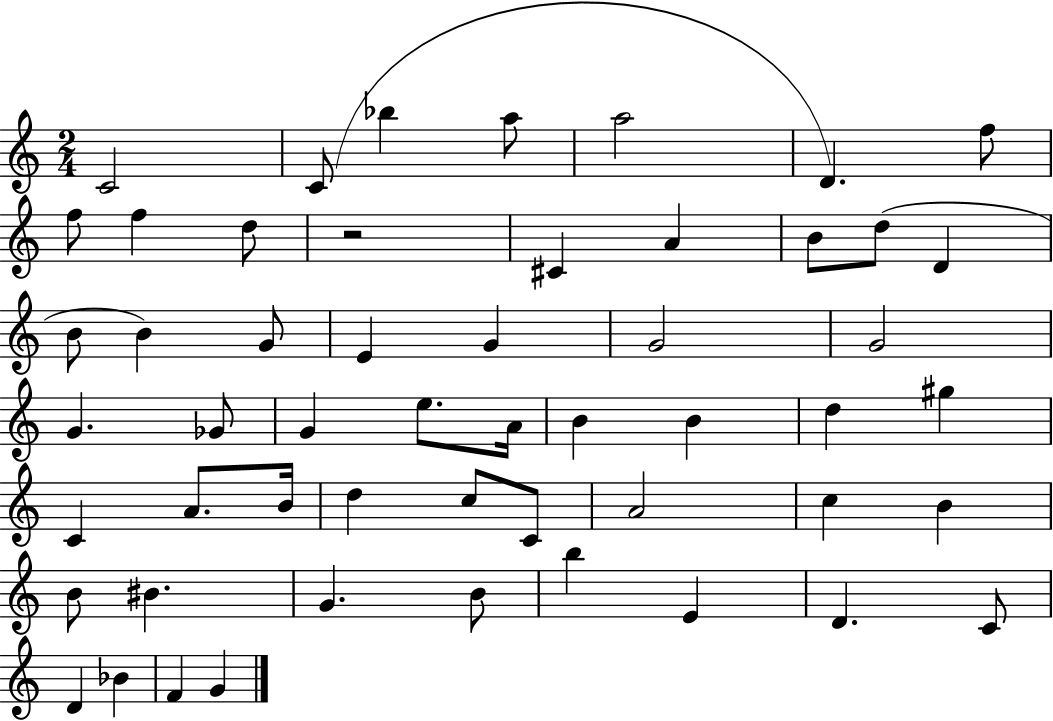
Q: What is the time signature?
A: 2/4